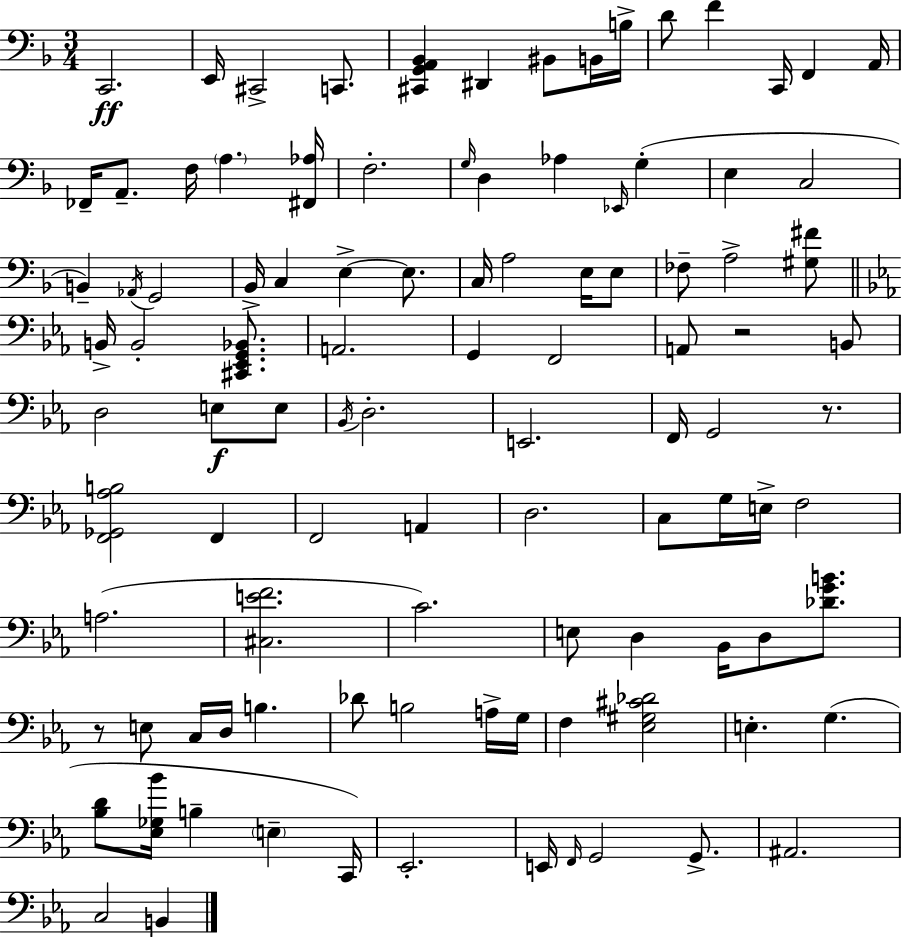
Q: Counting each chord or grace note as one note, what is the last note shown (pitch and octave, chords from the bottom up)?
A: B2